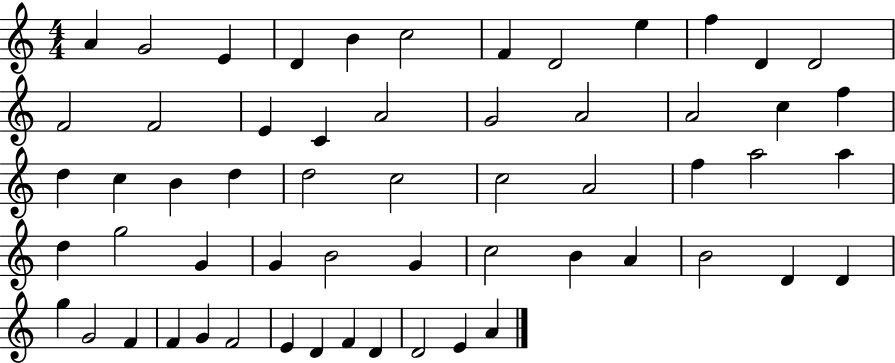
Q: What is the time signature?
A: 4/4